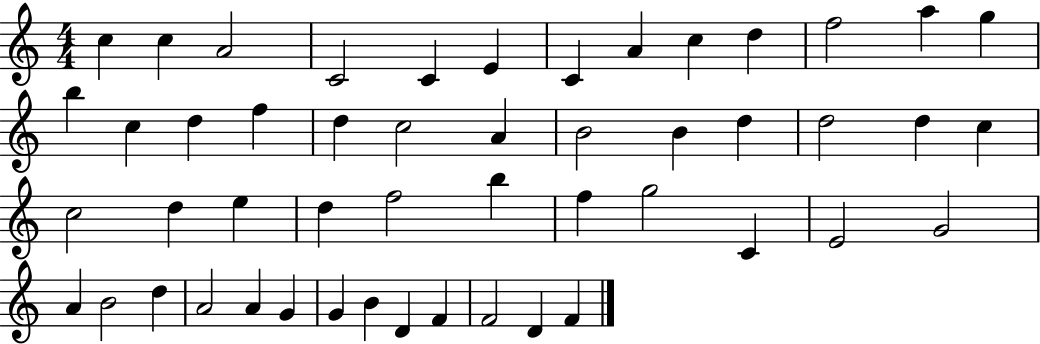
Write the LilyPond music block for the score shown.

{
  \clef treble
  \numericTimeSignature
  \time 4/4
  \key c \major
  c''4 c''4 a'2 | c'2 c'4 e'4 | c'4 a'4 c''4 d''4 | f''2 a''4 g''4 | \break b''4 c''4 d''4 f''4 | d''4 c''2 a'4 | b'2 b'4 d''4 | d''2 d''4 c''4 | \break c''2 d''4 e''4 | d''4 f''2 b''4 | f''4 g''2 c'4 | e'2 g'2 | \break a'4 b'2 d''4 | a'2 a'4 g'4 | g'4 b'4 d'4 f'4 | f'2 d'4 f'4 | \break \bar "|."
}